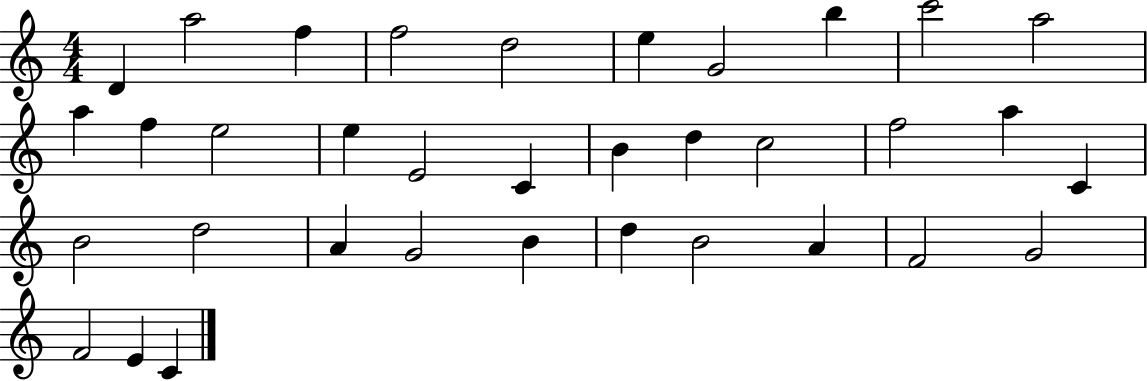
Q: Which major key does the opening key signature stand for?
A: C major